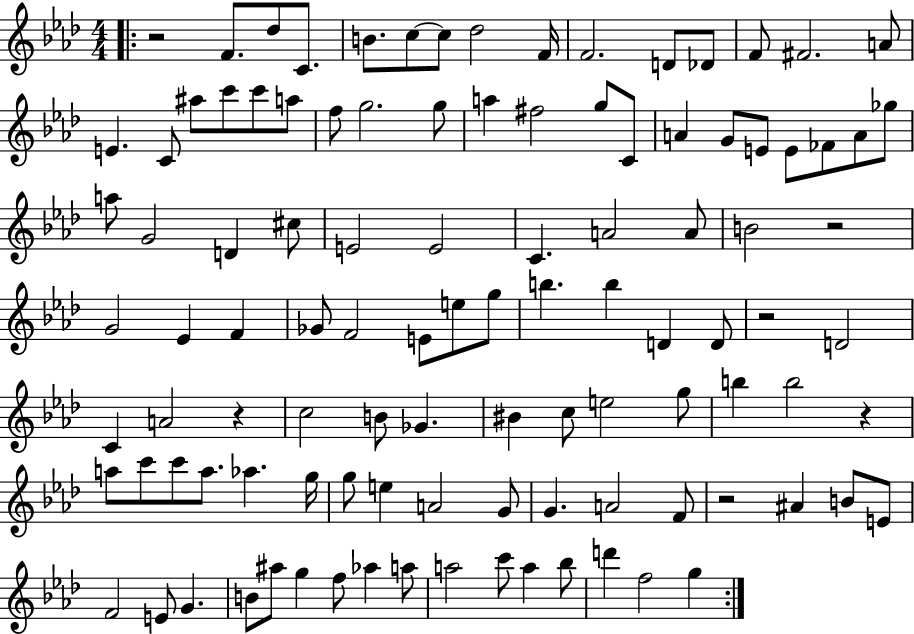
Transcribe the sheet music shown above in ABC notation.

X:1
T:
M:4/4
L:1/8
K:Ab
|: z4 F3/2 d C3/2 | =B3/2 c- c d4 F/2 | F6 =D _D | F ^F6 =A |
=E3 C ^a c' c' =a | f g6 g | =a2 ^f4 g C | =A2 G =E =E _F =A _g |
=a G4 =D2 ^c | =E4 =E4 | C3 =A4 =A | =B4 z4 |
G4 E2 F2 | _G F4 =E =e =g | =b3 =b2 =D2 =D | z4 =D4 |
C2 =A4 z2 | c4 =B _G3 | ^B2 c =e4 g | =b2 =b4 z2 |
=a c' c' =a3/2 _a3 g/2 | g =e2 =A4 G | G3 =A4 F | z4 ^A2 =B =E |
F4 =E G3 | =B ^a g2 f _a2 =a | =a4 c' =a2 b | =d'2 f4 g2 :|